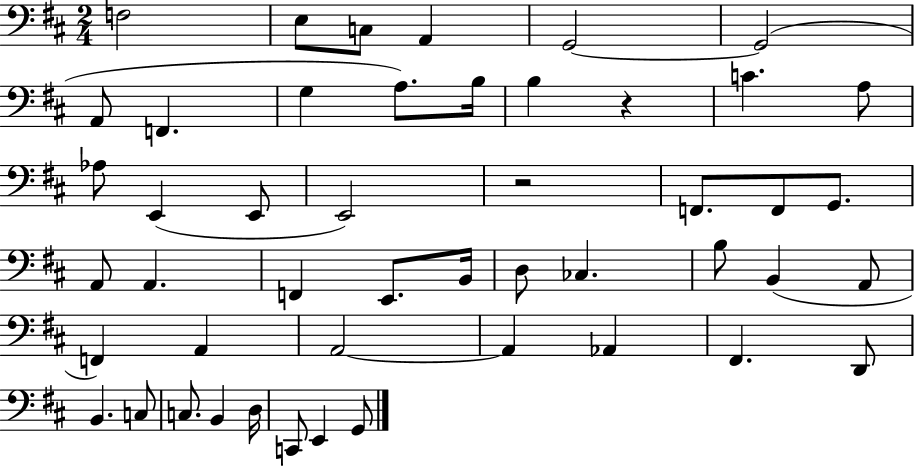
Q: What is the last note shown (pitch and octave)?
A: G2